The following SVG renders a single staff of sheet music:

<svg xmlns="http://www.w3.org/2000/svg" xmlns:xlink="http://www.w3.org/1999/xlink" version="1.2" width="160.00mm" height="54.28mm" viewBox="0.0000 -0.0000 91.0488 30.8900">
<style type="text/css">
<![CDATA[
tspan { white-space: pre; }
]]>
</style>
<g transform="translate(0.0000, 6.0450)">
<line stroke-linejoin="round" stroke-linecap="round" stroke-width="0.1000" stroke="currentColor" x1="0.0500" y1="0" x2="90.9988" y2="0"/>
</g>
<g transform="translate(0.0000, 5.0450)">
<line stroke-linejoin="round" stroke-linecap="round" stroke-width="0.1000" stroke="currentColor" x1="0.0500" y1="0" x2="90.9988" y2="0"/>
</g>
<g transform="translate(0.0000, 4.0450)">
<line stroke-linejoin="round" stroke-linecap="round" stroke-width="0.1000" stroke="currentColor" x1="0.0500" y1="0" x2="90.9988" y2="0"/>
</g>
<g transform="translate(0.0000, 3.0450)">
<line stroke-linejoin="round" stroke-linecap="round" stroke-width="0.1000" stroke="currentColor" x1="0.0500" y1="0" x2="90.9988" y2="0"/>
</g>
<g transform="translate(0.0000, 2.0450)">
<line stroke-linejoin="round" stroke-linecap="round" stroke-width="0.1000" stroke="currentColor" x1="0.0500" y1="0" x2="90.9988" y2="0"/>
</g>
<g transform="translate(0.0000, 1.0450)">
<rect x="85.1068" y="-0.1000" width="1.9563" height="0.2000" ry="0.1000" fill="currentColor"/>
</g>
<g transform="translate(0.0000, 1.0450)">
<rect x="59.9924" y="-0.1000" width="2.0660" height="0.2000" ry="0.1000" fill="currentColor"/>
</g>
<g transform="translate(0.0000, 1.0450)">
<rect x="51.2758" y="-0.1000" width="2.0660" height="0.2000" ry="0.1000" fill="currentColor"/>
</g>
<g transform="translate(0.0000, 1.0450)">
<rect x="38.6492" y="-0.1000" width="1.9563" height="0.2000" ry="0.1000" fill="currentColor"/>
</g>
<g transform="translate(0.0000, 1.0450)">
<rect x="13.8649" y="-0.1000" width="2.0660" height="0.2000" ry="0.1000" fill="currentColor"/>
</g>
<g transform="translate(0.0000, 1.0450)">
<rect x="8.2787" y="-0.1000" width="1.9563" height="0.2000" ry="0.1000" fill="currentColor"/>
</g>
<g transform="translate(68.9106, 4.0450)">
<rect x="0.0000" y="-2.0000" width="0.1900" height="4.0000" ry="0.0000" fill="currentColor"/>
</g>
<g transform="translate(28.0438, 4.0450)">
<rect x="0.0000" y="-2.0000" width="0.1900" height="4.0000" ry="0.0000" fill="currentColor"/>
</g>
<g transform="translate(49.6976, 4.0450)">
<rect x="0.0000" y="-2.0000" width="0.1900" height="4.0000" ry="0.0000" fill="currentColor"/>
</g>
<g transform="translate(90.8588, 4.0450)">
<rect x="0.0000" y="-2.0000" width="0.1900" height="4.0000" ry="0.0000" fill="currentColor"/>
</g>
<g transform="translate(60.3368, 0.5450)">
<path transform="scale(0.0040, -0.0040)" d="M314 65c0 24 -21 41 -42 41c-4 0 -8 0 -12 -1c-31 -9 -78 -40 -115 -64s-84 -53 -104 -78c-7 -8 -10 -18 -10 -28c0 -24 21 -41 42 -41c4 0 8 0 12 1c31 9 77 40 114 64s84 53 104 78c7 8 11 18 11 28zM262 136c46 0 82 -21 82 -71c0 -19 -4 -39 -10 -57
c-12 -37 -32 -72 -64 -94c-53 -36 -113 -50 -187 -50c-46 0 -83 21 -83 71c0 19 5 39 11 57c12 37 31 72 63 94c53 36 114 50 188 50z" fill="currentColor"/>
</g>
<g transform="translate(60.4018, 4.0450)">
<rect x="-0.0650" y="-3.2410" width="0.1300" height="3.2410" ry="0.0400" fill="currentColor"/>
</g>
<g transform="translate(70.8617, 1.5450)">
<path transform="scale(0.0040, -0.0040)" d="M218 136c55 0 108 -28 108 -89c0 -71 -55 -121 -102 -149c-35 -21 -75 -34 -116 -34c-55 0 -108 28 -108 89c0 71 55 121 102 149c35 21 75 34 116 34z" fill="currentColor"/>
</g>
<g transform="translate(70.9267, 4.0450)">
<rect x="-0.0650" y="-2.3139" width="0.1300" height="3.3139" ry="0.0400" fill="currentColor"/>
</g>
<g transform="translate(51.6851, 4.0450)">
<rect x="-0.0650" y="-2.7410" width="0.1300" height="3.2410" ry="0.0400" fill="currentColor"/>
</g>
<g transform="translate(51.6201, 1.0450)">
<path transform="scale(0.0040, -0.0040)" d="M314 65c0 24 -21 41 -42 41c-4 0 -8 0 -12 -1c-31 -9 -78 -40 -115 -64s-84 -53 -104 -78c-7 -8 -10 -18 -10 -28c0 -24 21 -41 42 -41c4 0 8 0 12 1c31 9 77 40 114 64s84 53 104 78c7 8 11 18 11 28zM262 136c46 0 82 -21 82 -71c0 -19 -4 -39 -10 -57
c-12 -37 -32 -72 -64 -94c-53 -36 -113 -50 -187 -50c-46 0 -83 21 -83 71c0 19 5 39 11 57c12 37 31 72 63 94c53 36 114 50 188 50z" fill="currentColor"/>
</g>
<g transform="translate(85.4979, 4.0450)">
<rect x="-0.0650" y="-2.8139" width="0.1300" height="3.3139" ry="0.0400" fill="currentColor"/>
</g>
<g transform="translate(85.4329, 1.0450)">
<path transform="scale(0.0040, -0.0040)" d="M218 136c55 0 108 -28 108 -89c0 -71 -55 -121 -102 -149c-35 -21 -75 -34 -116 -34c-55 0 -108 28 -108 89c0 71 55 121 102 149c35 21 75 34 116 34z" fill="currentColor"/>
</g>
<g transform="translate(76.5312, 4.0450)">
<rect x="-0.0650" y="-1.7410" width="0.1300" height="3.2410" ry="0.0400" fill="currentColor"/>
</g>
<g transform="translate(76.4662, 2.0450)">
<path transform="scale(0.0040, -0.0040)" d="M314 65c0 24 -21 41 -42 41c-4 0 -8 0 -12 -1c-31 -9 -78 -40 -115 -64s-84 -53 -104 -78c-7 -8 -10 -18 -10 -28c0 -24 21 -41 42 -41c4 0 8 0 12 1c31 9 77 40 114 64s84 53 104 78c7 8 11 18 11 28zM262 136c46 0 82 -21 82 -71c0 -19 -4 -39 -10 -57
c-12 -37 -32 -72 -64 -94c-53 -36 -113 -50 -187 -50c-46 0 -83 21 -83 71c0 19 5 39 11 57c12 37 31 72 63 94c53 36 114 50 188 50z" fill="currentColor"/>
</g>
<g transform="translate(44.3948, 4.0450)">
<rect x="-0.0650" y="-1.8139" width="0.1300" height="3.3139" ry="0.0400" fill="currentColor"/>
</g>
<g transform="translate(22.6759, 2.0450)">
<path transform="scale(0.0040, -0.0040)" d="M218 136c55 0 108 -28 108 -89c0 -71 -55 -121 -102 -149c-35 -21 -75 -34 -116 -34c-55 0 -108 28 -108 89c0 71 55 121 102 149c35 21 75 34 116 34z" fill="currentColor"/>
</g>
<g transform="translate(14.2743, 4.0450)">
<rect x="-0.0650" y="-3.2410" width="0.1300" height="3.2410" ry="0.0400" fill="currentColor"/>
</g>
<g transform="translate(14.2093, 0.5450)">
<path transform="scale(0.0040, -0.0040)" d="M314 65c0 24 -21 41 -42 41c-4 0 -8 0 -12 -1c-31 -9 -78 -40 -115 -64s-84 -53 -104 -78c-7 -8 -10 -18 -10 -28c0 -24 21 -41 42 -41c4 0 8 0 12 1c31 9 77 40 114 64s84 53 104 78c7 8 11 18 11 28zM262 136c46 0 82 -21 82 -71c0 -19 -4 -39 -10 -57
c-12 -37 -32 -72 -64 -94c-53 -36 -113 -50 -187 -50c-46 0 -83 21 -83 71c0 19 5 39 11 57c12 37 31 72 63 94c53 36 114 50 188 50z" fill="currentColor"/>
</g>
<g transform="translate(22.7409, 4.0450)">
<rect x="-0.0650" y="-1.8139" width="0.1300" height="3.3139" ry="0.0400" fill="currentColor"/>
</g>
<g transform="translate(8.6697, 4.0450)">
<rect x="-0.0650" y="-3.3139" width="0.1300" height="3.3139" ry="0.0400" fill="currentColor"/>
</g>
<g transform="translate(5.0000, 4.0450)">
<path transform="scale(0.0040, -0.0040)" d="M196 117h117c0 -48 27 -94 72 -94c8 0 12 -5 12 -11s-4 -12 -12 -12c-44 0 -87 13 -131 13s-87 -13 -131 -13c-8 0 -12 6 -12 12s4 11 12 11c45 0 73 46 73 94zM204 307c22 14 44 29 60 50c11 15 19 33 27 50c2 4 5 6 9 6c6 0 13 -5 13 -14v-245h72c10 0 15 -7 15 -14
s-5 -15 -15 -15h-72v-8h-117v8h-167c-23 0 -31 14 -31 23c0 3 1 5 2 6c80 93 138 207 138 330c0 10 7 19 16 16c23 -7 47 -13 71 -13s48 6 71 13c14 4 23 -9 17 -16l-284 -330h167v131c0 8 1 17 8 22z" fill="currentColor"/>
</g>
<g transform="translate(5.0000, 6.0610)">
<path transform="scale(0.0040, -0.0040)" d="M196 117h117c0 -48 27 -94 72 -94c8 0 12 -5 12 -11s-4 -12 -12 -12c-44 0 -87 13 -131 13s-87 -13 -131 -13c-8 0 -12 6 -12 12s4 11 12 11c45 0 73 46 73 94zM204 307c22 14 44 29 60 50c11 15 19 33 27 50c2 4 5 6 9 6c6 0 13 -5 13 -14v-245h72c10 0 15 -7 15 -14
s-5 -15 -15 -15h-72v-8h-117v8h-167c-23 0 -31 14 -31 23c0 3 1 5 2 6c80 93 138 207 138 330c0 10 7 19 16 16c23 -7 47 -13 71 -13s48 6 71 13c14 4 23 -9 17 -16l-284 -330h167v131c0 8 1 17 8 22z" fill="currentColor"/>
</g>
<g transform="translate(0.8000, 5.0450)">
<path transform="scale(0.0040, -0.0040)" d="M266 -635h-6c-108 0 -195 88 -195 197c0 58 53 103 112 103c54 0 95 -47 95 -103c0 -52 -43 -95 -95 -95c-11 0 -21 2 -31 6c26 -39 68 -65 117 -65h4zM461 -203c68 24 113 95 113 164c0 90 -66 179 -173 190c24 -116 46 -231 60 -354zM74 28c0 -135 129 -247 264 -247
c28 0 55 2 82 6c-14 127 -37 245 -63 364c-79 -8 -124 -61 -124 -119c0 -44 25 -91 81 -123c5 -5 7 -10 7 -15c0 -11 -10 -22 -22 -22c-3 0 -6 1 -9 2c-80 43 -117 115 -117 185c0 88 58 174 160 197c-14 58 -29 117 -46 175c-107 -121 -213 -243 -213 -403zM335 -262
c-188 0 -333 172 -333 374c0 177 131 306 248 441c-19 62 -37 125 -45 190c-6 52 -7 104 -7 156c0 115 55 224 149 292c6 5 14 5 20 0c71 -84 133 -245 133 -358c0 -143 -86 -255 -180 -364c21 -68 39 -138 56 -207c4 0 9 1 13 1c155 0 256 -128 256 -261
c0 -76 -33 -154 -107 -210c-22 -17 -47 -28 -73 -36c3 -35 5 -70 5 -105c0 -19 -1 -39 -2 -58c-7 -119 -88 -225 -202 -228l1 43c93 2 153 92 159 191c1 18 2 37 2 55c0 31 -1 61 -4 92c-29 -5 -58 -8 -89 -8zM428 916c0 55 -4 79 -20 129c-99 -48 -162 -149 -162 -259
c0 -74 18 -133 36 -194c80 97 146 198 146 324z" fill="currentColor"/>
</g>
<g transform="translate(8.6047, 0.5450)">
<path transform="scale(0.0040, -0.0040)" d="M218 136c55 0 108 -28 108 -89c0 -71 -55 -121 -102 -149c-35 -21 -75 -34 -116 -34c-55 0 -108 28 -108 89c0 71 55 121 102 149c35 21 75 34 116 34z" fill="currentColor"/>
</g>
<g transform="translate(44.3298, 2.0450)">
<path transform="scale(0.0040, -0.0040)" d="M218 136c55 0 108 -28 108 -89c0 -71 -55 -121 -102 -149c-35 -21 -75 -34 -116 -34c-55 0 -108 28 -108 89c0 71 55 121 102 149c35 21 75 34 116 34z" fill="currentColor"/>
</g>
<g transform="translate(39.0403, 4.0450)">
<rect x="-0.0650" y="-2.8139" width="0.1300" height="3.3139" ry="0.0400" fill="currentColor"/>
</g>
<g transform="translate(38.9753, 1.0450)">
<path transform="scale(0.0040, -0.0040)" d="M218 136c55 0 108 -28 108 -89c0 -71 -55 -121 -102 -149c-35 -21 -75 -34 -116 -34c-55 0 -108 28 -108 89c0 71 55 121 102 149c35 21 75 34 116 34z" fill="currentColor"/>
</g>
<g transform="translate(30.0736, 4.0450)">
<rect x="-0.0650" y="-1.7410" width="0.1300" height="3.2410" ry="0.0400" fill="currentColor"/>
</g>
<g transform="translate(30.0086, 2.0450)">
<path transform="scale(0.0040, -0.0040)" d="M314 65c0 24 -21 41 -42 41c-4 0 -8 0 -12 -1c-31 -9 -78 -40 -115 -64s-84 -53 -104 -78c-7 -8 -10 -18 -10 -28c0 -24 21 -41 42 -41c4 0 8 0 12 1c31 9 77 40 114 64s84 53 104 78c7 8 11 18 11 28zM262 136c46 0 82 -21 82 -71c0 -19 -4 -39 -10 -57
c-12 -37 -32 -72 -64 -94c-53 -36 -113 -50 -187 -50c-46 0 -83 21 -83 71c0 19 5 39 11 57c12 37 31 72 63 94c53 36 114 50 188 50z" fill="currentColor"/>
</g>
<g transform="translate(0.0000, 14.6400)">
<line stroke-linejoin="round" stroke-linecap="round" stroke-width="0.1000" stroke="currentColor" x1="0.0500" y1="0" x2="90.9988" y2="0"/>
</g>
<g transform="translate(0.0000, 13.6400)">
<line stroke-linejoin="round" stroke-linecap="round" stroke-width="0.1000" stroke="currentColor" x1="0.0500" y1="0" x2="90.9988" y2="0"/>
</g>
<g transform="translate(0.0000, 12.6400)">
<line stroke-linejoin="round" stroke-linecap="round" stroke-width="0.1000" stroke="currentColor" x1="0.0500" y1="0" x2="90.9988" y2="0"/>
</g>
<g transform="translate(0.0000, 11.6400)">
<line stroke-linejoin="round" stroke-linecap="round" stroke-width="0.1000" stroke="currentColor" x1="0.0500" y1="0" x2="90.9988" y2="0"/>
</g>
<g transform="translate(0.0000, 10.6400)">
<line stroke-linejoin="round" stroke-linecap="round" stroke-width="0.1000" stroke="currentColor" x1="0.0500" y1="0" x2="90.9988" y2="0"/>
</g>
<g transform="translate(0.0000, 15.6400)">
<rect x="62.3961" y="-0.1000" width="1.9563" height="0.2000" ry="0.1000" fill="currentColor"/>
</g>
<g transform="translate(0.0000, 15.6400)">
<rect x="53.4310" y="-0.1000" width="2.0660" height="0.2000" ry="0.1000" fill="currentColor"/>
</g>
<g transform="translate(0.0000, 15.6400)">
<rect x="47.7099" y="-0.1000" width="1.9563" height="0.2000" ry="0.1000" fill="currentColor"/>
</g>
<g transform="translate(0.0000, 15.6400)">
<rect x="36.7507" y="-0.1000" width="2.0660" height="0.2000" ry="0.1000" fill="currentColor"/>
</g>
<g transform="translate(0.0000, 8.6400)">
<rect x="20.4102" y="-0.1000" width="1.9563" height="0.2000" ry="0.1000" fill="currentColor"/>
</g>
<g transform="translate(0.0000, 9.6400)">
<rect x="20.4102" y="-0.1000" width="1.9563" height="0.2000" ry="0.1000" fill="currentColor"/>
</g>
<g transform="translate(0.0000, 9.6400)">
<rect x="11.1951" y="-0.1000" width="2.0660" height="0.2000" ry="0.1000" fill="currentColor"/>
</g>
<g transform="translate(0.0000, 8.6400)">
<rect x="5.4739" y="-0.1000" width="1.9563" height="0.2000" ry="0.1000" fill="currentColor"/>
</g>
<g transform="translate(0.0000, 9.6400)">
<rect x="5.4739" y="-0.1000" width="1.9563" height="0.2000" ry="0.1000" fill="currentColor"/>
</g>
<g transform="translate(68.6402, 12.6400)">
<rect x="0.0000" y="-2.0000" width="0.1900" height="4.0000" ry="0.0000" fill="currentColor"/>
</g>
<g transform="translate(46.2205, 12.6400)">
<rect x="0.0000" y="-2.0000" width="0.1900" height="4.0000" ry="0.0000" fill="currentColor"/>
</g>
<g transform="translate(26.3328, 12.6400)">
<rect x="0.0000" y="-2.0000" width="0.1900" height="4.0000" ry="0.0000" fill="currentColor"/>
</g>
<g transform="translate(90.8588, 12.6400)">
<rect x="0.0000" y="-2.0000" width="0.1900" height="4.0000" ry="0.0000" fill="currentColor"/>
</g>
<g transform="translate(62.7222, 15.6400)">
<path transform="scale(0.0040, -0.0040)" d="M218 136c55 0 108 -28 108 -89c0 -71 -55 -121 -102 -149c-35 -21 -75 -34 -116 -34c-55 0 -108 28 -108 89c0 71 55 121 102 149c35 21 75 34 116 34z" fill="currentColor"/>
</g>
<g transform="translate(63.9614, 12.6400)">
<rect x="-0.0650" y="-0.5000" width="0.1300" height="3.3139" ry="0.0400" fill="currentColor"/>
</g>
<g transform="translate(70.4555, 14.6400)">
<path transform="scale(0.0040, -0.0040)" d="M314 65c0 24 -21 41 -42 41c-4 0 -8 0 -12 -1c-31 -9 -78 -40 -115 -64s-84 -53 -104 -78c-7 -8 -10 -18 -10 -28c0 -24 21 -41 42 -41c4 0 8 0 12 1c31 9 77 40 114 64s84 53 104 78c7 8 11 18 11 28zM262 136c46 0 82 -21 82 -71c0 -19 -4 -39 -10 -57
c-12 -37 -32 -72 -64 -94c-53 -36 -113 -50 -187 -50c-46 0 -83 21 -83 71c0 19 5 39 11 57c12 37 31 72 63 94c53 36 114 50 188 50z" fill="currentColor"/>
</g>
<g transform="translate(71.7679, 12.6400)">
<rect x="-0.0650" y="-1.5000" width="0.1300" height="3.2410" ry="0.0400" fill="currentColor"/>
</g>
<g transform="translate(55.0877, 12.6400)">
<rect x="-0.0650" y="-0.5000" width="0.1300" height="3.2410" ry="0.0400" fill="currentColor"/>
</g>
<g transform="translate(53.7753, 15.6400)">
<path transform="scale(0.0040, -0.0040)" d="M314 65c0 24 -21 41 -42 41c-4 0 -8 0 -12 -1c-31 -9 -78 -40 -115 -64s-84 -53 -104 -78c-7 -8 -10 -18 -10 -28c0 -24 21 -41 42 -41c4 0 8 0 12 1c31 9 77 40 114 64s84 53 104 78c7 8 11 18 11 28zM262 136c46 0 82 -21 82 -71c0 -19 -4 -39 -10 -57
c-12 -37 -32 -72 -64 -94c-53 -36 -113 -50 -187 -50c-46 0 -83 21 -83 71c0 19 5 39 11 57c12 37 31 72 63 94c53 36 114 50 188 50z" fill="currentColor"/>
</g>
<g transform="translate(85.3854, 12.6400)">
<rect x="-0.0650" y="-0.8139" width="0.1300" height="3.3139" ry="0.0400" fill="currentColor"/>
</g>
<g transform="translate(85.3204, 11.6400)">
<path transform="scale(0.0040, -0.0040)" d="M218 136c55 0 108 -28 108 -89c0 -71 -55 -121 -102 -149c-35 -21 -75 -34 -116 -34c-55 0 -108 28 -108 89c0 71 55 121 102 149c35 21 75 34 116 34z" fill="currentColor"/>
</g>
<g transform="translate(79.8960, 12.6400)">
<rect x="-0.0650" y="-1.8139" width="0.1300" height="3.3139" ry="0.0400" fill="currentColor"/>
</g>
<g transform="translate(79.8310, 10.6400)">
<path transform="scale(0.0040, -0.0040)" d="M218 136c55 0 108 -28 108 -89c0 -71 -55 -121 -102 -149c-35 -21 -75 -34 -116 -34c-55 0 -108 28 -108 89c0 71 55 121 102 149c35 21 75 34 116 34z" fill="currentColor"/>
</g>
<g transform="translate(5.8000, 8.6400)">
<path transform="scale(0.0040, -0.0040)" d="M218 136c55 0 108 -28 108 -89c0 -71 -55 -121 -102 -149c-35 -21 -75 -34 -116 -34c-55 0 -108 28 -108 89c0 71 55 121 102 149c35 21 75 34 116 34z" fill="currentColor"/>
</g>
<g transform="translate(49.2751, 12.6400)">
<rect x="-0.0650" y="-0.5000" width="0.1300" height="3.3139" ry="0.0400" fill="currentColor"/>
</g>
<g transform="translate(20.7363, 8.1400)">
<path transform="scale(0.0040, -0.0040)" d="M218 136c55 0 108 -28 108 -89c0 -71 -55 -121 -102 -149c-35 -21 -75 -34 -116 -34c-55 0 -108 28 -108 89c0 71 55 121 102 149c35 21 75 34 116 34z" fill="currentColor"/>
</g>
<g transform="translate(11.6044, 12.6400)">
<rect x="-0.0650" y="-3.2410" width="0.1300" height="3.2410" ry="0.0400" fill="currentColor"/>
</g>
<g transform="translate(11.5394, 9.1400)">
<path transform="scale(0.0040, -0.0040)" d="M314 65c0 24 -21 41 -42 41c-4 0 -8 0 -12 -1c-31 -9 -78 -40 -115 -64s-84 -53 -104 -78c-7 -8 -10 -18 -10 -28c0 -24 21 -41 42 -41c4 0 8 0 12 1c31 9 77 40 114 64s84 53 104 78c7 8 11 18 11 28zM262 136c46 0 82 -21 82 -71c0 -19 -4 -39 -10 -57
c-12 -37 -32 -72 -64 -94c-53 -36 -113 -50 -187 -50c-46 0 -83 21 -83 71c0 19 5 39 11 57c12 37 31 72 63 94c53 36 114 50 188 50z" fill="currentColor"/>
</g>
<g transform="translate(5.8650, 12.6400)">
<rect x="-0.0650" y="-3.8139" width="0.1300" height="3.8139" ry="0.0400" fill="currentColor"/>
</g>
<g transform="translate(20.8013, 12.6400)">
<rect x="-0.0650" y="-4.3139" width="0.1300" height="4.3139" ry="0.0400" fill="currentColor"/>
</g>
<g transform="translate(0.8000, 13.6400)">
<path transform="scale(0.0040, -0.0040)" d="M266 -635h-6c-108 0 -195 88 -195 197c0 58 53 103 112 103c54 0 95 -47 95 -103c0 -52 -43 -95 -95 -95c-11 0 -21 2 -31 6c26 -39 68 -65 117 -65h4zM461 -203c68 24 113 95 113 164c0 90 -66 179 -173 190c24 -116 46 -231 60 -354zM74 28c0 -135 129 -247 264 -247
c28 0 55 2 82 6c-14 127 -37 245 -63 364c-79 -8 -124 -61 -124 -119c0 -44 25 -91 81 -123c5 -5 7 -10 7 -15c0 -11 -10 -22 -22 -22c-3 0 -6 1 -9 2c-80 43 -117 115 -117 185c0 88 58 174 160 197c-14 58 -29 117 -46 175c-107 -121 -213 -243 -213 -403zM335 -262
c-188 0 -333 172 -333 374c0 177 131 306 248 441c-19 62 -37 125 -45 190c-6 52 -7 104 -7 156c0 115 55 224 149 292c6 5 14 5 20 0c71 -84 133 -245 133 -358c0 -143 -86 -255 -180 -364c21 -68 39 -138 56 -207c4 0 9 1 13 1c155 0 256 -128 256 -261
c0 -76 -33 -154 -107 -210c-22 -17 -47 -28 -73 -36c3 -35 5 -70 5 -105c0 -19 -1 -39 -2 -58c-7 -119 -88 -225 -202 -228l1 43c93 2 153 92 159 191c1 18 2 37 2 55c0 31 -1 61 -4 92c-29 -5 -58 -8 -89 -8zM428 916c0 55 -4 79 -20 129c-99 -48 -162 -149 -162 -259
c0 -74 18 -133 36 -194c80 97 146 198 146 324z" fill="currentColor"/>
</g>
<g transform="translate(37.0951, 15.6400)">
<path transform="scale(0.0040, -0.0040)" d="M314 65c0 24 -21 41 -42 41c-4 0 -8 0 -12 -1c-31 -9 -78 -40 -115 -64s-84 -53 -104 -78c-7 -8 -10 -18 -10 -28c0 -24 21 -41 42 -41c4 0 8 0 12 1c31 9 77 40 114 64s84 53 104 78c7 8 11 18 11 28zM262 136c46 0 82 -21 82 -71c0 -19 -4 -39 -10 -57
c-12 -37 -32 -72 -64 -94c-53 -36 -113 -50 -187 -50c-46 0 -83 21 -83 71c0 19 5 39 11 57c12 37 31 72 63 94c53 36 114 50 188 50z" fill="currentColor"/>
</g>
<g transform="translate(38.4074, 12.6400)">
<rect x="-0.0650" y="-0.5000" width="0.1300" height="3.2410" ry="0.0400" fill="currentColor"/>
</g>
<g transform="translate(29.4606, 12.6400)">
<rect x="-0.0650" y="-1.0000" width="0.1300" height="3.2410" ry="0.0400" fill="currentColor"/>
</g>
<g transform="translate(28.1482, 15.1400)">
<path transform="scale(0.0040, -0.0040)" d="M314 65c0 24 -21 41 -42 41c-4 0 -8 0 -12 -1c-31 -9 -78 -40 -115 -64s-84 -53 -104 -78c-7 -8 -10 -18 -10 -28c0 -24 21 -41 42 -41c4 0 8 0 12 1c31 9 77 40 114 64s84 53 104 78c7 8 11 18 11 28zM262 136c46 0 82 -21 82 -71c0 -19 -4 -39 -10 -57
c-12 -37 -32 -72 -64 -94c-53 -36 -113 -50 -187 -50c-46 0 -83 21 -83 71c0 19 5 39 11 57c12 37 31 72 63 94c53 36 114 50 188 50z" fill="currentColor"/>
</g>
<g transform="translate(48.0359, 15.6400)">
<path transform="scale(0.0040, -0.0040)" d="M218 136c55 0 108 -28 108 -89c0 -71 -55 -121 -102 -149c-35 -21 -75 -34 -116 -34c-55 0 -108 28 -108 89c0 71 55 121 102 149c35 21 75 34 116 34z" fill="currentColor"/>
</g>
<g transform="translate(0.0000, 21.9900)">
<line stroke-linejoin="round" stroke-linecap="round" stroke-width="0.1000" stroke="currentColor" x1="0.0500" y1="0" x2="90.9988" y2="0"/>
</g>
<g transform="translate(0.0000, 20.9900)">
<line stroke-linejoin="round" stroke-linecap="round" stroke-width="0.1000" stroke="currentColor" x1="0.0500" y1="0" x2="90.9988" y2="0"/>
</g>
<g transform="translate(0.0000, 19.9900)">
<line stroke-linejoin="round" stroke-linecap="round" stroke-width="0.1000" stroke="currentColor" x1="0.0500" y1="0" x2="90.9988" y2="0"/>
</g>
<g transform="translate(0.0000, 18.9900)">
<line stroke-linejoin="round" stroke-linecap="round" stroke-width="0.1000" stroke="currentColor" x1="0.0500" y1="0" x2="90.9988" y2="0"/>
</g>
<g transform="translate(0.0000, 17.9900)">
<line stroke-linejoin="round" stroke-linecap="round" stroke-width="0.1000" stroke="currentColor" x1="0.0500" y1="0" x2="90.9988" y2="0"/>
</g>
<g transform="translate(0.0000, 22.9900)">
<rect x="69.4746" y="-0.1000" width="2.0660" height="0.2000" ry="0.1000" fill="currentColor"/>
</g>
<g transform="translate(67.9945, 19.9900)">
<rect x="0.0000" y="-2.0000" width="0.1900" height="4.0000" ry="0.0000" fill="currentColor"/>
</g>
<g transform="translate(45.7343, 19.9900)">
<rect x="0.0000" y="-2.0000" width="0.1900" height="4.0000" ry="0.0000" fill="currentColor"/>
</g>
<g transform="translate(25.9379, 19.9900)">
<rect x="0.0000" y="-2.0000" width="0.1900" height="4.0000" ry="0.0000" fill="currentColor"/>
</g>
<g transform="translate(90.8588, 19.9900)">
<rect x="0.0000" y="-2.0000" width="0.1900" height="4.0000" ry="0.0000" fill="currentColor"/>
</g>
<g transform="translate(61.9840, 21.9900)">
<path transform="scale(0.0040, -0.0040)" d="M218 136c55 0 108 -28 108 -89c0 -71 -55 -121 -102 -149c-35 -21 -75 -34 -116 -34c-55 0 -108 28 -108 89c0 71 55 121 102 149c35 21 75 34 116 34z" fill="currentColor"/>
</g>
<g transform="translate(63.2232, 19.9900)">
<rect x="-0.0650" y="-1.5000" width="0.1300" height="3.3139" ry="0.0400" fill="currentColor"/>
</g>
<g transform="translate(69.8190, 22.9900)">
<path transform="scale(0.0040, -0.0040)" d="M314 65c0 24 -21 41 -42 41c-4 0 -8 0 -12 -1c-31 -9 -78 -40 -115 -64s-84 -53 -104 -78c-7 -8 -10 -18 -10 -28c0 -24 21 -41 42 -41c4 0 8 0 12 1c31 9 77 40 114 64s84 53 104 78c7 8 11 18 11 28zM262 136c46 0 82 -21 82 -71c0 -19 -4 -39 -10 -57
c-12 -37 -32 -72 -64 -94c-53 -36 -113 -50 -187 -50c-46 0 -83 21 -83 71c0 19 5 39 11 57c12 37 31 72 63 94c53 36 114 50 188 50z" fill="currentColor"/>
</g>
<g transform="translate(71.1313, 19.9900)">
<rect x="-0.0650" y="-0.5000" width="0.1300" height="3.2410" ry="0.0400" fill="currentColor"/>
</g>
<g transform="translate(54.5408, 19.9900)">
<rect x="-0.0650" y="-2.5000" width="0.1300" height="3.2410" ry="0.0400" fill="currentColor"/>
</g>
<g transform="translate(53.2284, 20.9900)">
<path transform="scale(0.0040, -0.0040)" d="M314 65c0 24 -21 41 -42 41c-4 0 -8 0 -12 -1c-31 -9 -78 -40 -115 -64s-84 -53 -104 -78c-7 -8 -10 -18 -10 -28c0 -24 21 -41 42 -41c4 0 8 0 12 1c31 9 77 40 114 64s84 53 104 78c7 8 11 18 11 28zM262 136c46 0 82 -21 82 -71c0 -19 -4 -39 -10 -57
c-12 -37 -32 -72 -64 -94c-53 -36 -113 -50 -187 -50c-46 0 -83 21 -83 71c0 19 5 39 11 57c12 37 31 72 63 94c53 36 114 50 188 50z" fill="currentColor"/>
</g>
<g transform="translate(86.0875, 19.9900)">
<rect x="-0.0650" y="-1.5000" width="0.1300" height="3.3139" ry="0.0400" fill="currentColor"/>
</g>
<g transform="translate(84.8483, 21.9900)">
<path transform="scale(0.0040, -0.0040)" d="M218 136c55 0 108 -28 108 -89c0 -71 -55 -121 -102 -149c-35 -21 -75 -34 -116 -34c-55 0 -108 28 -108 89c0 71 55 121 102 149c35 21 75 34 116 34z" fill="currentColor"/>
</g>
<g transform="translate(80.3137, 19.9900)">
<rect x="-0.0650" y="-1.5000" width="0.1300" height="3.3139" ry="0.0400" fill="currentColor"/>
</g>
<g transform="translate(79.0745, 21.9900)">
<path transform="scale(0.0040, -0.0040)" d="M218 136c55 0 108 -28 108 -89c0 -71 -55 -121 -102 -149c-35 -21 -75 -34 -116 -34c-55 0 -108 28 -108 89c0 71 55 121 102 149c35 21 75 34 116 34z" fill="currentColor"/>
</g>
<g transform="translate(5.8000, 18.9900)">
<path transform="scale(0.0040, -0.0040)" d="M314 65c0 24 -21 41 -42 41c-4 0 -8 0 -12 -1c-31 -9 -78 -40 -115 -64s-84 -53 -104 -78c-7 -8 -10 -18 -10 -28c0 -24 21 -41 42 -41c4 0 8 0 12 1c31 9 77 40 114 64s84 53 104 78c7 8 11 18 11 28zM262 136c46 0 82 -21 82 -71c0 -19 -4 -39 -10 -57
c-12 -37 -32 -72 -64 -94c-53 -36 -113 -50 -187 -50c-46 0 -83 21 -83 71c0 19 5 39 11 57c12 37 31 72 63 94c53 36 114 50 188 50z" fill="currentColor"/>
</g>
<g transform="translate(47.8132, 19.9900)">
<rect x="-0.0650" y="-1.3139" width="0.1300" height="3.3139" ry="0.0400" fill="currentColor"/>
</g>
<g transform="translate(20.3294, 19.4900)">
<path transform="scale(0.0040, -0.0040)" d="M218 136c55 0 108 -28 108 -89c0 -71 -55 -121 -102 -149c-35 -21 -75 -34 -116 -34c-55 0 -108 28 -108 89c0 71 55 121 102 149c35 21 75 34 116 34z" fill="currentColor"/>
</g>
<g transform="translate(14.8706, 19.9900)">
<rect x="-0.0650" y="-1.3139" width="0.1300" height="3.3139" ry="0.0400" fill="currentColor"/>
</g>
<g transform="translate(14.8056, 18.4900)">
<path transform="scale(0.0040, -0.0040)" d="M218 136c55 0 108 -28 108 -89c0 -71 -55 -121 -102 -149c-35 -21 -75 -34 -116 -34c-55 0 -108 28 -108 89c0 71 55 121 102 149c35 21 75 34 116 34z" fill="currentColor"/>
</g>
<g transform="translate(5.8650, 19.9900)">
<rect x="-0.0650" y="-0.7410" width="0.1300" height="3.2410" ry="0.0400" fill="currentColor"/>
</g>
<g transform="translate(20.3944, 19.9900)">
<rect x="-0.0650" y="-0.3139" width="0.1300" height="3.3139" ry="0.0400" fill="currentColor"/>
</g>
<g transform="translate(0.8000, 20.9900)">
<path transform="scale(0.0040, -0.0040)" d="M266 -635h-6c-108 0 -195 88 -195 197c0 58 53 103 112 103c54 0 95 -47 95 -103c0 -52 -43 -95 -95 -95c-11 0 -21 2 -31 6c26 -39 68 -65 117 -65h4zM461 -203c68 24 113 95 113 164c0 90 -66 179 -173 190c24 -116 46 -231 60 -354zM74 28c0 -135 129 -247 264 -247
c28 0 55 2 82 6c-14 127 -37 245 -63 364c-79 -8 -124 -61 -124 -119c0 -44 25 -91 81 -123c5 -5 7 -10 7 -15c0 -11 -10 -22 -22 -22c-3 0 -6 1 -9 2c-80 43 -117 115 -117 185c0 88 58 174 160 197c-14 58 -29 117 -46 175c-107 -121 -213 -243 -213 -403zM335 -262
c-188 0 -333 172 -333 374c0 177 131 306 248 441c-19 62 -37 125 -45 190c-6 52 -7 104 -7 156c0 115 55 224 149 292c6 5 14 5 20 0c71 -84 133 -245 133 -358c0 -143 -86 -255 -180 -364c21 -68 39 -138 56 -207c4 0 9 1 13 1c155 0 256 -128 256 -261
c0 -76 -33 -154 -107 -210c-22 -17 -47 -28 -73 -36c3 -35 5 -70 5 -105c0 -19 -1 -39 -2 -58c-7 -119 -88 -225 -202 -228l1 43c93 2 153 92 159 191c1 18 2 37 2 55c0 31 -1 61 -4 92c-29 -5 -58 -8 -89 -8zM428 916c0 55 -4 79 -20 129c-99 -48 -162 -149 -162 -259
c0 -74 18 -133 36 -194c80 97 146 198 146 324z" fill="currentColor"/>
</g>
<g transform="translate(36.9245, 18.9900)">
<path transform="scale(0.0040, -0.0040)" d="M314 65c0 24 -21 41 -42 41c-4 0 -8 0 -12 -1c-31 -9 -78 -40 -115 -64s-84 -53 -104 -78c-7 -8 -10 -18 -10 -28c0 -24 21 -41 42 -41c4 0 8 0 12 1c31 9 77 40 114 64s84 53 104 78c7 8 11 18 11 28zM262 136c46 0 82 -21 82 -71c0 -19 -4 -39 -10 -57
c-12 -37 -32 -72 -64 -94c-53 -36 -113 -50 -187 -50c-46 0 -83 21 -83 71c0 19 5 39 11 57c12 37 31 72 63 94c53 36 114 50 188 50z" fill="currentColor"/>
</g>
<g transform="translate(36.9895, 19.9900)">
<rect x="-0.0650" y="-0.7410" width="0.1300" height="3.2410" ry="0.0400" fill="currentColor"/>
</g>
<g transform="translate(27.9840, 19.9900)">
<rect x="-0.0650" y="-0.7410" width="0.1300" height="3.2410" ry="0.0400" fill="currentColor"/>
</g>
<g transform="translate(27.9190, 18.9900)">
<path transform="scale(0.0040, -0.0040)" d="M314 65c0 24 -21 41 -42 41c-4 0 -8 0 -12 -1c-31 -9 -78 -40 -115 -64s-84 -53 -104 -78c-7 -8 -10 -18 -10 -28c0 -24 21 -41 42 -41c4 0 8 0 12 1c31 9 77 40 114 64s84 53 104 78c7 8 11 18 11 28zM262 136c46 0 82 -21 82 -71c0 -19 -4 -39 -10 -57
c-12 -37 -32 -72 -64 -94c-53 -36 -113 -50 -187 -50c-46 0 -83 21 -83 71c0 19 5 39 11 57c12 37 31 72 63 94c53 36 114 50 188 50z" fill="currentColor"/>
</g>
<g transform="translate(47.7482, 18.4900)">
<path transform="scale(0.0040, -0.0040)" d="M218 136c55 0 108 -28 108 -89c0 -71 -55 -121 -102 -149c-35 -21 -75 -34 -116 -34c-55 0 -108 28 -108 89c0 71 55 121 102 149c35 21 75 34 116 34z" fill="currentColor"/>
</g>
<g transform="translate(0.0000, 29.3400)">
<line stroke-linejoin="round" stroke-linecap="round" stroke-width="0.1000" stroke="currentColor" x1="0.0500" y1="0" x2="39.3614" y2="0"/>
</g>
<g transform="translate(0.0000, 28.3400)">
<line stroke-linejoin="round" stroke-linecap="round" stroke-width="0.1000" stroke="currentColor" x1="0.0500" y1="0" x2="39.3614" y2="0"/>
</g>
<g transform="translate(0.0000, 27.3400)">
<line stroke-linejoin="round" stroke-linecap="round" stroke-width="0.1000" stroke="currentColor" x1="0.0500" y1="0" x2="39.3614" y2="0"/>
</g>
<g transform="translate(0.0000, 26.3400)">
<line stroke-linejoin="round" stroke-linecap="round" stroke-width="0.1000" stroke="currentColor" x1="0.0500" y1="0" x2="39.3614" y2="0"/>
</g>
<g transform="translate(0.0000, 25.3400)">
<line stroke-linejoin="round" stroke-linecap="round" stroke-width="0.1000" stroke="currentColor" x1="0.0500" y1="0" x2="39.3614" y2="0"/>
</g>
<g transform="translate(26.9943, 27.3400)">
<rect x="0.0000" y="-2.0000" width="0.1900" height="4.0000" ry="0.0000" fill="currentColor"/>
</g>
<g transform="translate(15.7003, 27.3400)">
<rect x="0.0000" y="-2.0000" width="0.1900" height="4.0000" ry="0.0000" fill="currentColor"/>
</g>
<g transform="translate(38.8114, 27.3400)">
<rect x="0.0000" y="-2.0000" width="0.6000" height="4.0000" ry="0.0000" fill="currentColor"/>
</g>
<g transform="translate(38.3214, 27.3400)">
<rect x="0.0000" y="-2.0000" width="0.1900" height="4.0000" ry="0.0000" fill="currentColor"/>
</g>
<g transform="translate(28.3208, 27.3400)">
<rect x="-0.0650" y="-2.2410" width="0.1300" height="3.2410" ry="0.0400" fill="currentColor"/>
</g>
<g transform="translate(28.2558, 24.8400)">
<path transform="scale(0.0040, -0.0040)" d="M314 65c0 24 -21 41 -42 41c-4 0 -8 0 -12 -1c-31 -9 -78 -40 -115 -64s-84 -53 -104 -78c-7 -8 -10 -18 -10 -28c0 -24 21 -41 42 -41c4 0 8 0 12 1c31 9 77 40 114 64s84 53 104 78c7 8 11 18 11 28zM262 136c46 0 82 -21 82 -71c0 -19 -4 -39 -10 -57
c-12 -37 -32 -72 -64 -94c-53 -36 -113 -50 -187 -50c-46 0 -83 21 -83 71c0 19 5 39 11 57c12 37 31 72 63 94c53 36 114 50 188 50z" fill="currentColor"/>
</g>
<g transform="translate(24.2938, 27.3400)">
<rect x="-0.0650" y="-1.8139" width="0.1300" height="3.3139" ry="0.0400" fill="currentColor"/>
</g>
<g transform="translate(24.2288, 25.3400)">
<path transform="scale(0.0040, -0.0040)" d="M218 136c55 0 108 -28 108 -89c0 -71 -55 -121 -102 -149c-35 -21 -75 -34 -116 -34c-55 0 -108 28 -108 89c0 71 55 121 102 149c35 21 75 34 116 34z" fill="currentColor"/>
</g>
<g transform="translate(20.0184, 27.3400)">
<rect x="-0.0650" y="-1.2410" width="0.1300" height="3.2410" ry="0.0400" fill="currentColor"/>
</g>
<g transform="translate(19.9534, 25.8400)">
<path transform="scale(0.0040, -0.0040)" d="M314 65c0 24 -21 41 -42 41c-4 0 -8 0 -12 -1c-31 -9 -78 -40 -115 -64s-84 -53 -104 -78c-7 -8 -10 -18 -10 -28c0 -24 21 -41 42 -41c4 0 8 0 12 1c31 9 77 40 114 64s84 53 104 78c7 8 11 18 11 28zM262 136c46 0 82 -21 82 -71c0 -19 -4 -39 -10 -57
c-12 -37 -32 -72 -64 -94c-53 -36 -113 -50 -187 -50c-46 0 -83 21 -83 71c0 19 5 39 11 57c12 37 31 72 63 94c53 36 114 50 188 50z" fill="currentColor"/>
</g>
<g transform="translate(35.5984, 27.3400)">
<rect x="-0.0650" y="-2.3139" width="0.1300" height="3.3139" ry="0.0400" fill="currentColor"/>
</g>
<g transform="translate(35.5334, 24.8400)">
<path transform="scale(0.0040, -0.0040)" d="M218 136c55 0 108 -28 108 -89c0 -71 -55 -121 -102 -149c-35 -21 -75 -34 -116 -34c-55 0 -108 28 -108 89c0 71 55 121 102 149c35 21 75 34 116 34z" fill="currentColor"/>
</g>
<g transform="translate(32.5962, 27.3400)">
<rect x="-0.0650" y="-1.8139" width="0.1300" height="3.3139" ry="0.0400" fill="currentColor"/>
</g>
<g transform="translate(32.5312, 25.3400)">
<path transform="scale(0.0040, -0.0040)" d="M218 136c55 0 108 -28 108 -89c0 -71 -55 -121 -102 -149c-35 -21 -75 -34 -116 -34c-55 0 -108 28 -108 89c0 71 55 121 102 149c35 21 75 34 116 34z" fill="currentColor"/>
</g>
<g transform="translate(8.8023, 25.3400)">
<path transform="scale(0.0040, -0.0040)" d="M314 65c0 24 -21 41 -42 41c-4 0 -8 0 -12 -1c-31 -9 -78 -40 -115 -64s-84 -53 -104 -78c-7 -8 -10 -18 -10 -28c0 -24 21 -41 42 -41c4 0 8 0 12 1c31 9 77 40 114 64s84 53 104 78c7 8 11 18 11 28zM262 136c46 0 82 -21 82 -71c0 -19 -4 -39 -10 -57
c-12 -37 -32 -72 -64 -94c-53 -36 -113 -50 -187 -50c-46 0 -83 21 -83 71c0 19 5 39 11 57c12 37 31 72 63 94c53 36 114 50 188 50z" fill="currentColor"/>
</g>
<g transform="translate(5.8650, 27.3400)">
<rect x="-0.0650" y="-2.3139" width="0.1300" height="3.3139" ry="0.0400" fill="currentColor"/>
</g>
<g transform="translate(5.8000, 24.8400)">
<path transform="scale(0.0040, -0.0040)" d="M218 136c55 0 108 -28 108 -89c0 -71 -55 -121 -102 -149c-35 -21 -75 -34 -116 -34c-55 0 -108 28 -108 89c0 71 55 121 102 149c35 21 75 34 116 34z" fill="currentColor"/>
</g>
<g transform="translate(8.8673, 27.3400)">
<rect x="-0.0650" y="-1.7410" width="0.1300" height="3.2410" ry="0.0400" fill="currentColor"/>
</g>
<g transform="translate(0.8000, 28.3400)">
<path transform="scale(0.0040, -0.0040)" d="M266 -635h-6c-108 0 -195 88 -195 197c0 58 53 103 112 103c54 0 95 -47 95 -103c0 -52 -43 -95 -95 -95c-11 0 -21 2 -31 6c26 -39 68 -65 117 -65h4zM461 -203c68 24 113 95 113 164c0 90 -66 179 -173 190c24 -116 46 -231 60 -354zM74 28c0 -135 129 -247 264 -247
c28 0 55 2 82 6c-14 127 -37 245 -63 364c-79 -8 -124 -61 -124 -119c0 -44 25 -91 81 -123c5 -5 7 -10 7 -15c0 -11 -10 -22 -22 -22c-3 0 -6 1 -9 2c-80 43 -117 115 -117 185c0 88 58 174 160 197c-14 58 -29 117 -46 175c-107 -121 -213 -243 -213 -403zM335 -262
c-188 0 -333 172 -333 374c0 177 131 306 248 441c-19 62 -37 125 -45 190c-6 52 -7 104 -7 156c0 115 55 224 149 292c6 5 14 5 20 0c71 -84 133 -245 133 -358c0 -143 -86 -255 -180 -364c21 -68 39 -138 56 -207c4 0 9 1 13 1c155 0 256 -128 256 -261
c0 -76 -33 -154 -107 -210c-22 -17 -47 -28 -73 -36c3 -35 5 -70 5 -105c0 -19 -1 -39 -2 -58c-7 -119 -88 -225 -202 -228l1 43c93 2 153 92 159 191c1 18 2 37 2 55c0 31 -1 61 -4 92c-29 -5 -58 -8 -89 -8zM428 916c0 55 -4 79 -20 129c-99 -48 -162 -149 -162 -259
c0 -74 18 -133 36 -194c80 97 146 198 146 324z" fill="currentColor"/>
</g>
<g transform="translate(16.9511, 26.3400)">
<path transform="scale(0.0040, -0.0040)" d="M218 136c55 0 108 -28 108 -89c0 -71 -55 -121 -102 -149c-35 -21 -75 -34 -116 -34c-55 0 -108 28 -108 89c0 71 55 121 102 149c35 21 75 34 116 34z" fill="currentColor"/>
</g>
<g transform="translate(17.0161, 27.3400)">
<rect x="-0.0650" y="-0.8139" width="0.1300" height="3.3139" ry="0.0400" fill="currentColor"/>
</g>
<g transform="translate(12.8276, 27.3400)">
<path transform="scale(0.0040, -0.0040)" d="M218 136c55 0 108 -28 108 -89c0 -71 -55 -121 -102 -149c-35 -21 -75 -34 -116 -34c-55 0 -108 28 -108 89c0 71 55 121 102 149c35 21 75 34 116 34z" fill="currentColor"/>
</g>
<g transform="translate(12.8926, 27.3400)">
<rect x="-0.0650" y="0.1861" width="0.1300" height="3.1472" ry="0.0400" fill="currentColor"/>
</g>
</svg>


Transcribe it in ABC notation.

X:1
T:
M:4/4
L:1/8
K:C
b2 b4 f2 | f4 a2 f2 | a4 b4 | g2 f4 a2 |
c'2 b4 d'2 | D4 C4 | C2 C4 C2 | E4 f2 d2 |
d4 e2 c2 | d4 d4 | e2 G4 E2 | C4 E2 E2 |
g2 f4 B2 | d2 e4 f2 | g4 f2 g2 |]